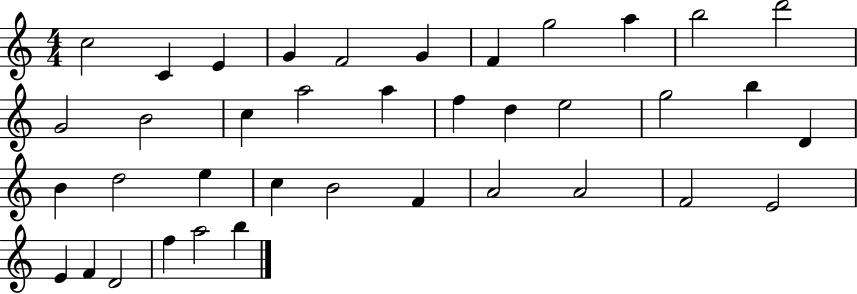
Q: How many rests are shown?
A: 0